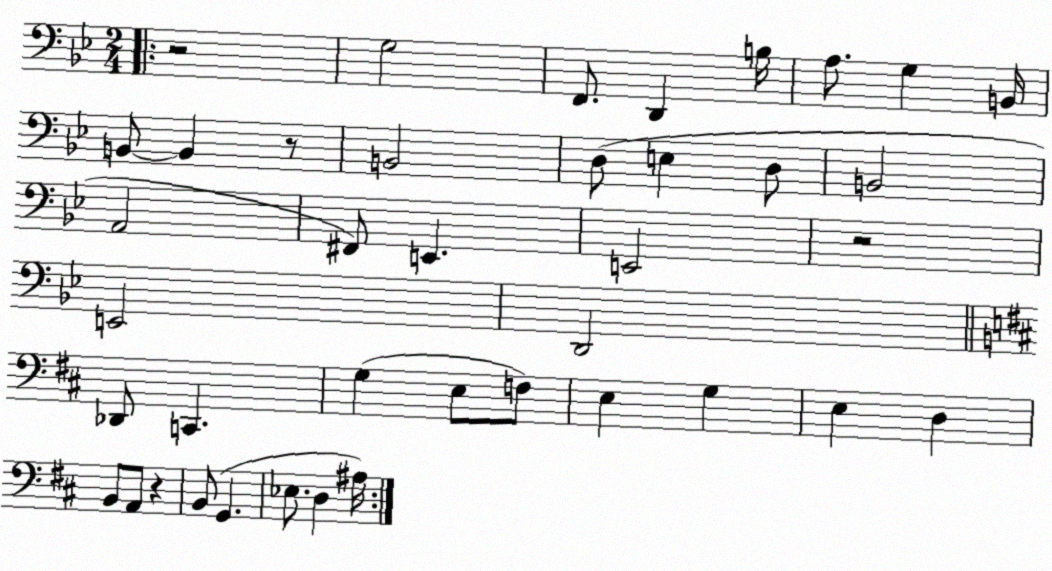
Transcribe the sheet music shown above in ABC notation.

X:1
T:
M:2/4
L:1/8
K:Bb clef=bass
|: z4 | G,4 | F,,3/2 D,,2 =B,/2 | A,3/2 G,2 =B,,/2 |
=B,,- =B,,2 z | =B,,4 | (D, =E,2 D, | =B,,4 |
A,,4 | ^F,,) =E,,3 | =E,,4 | z4 |
=E,,4 | D,,4 ||
K:D clef=bass
_D,, =C,,3 | (G,2 E, =F,) | E,2 G,2 | E,2 D,2 |
B,, A,, z2 | (B,, G,,3 | _E,3/2 D,2 ^A,/2) :|